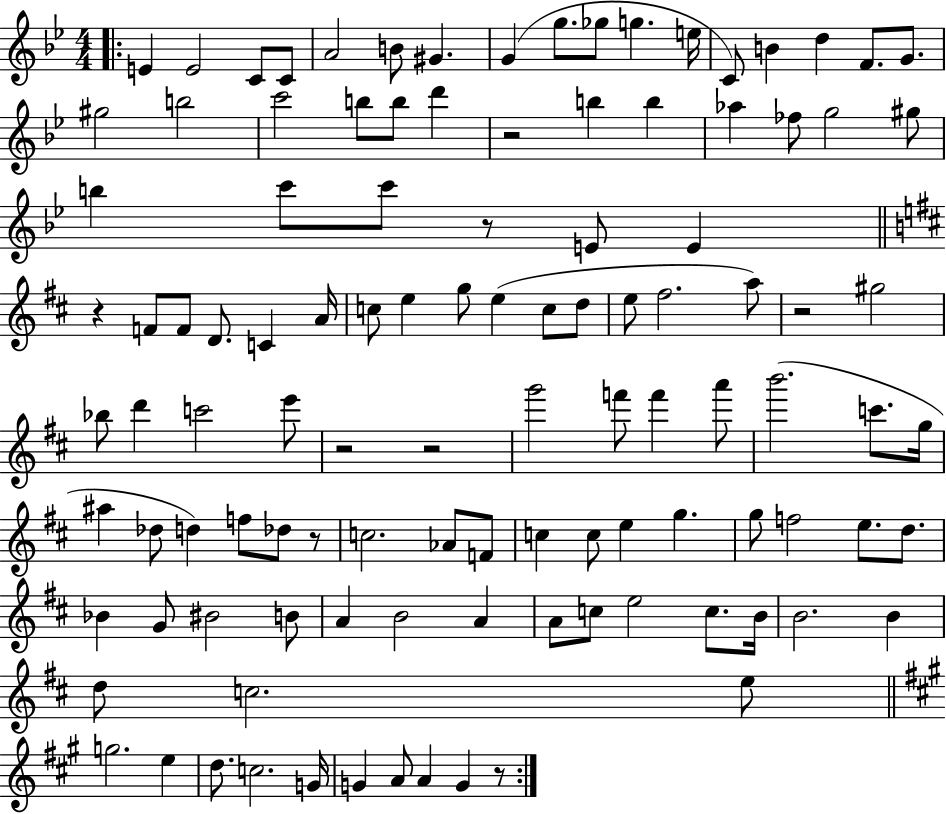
{
  \clef treble
  \numericTimeSignature
  \time 4/4
  \key bes \major
  \repeat volta 2 { \bar ".|:" e'4 e'2 c'8 c'8 | a'2 b'8 gis'4. | g'4( g''8. ges''8 g''4. e''16 | c'8) b'4 d''4 f'8. g'8. | \break gis''2 b''2 | c'''2 b''8 b''8 d'''4 | r2 b''4 b''4 | aes''4 fes''8 g''2 gis''8 | \break b''4 c'''8 c'''8 r8 e'8 e'4 | \bar "||" \break \key d \major r4 f'8 f'8 d'8. c'4 a'16 | c''8 e''4 g''8 e''4( c''8 d''8 | e''8 fis''2. a''8) | r2 gis''2 | \break bes''8 d'''4 c'''2 e'''8 | r2 r2 | g'''2 f'''8 f'''4 a'''8 | b'''2.( c'''8. g''16 | \break ais''4 des''8 d''4) f''8 des''8 r8 | c''2. aes'8 f'8 | c''4 c''8 e''4 g''4. | g''8 f''2 e''8. d''8. | \break bes'4 g'8 bis'2 b'8 | a'4 b'2 a'4 | a'8 c''8 e''2 c''8. b'16 | b'2. b'4 | \break d''8 c''2. e''8 | \bar "||" \break \key a \major g''2. e''4 | d''8. c''2. g'16 | g'4 a'8 a'4 g'4 r8 | }
}